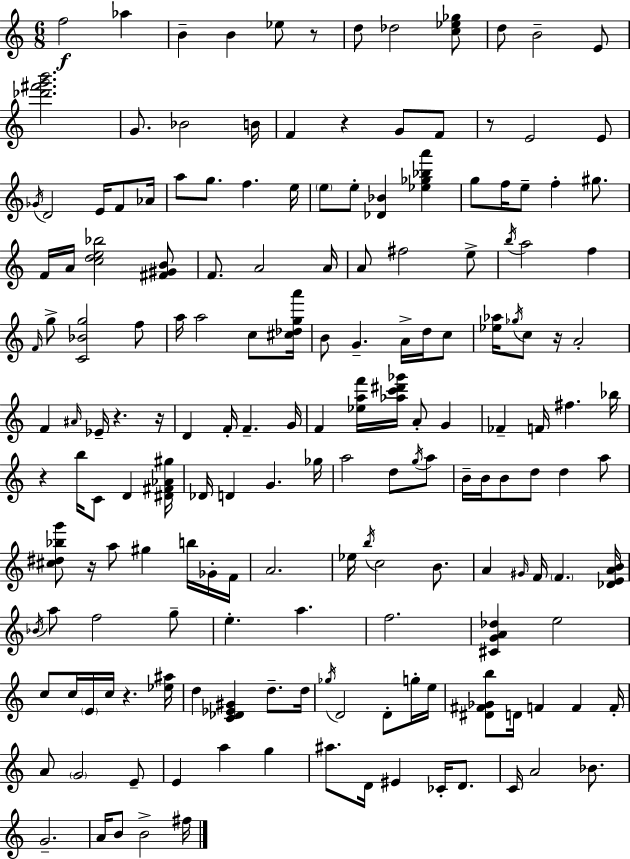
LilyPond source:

{
  \clef treble
  \numericTimeSignature
  \time 6/8
  \key c \major
  f''2\f aes''4 | b'4-- b'4 ees''8 r8 | d''8 des''2 <c'' ees'' ges''>8 | d''8 b'2-- e'8 | \break <des''' fis''' g''' b'''>2. | g'8. bes'2 b'16 | f'4 r4 g'8 f'8 | r8 e'2 e'8 | \break \acciaccatura { ges'16 } d'2 e'16 f'8 aes'16 | a''8 g''8. f''4. e''16 | \parenthesize e''8 e''8-. <des' bes'>4 <ees'' ges'' bes'' a'''>4 | g''8 f''16 e''8-- f''4-. gis''8. | \break f'16 a'16 <c'' d'' e'' bes''>2 <fis' gis' b'>8 | f'8. a'2 a'16 | a'8 fis''2 e''8-> | \acciaccatura { b''16 } a''2 f''4 | \break \grace { f'16 } g''8-> <c' bes' g''>2 f''8 | a''16 a''2 c''8 <cis'' des'' g'' a'''>16 | b'8 g'4.-- a'16-> d''16 c''8 | <ees'' aes''>16 \acciaccatura { ges''16 } c''8 r16 a'2-. | \break f'4 \grace { ais'16 } ees'16-- r4. r16 | d'4 f'16-. f'4.-- g'16 | f'4 <ees'' a'' f'''>16 <aes'' c''' dis''' ges'''>16 a'8-. g'4 | fes'4-- f'16 fis''4. bes''16 | \break r4 b''16 c'8 d'4 <dis' fis' aes' gis''>16 | des'16 d'4 g'4. ges''16 | a''2 d''8 \acciaccatura { g''16 } a''8 | b'16-- b'16 b'8 d''8 d''4 a''8 | \break <cis'' dis'' bes'' g'''>8 r16 a''8 gis''4 b''16 ges'16-. f'16 | a'2. | ees''16 \acciaccatura { b''16 } c''2 b'8. | a'4 \grace { gis'16 } f'16 \parenthesize f'4. <des' e' a' b'>16 | \break \acciaccatura { bes'16 } a''8 f''2 g''8-- | e''4.-. a''4. | f''2. | <cis' g' a' des''>4 e''2 | \break c''8 c''16 \parenthesize e'16 c''16 r4. <ees'' ais''>16 | d''4 <c' des' ees' gis'>4 d''8.-- d''16 | \acciaccatura { ges''16 } d'2 d'8-. g''16-. e''16 | <dis' fis' ges' b''>8 d'16 f'4 f'4 f'16-. | \break a'8 \parenthesize g'2 e'8-- | e'4 a''4 g''4 | ais''8. d'16 eis'4 ces'16-. d'8. | c'16 a'2 bes'8. | \break g'2.-- | a'16 b'8 b'2-> fis''16 | \bar "|."
}